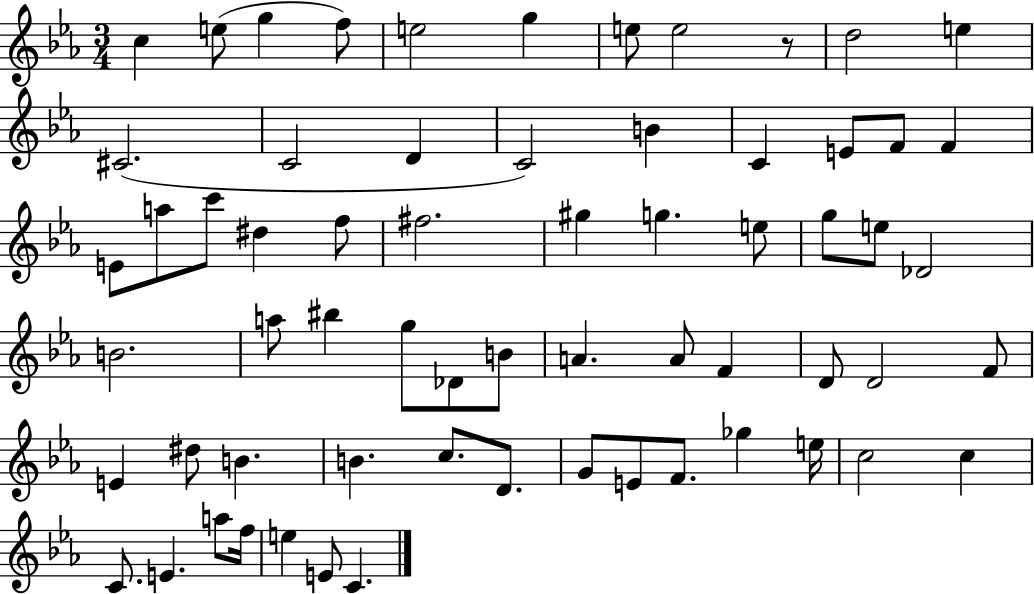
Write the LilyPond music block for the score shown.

{
  \clef treble
  \numericTimeSignature
  \time 3/4
  \key ees \major
  c''4 e''8( g''4 f''8) | e''2 g''4 | e''8 e''2 r8 | d''2 e''4 | \break cis'2.( | c'2 d'4 | c'2) b'4 | c'4 e'8 f'8 f'4 | \break e'8 a''8 c'''8 dis''4 f''8 | fis''2. | gis''4 g''4. e''8 | g''8 e''8 des'2 | \break b'2. | a''8 bis''4 g''8 des'8 b'8 | a'4. a'8 f'4 | d'8 d'2 f'8 | \break e'4 dis''8 b'4. | b'4. c''8. d'8. | g'8 e'8 f'8. ges''4 e''16 | c''2 c''4 | \break c'8. e'4. a''8 f''16 | e''4 e'8 c'4. | \bar "|."
}